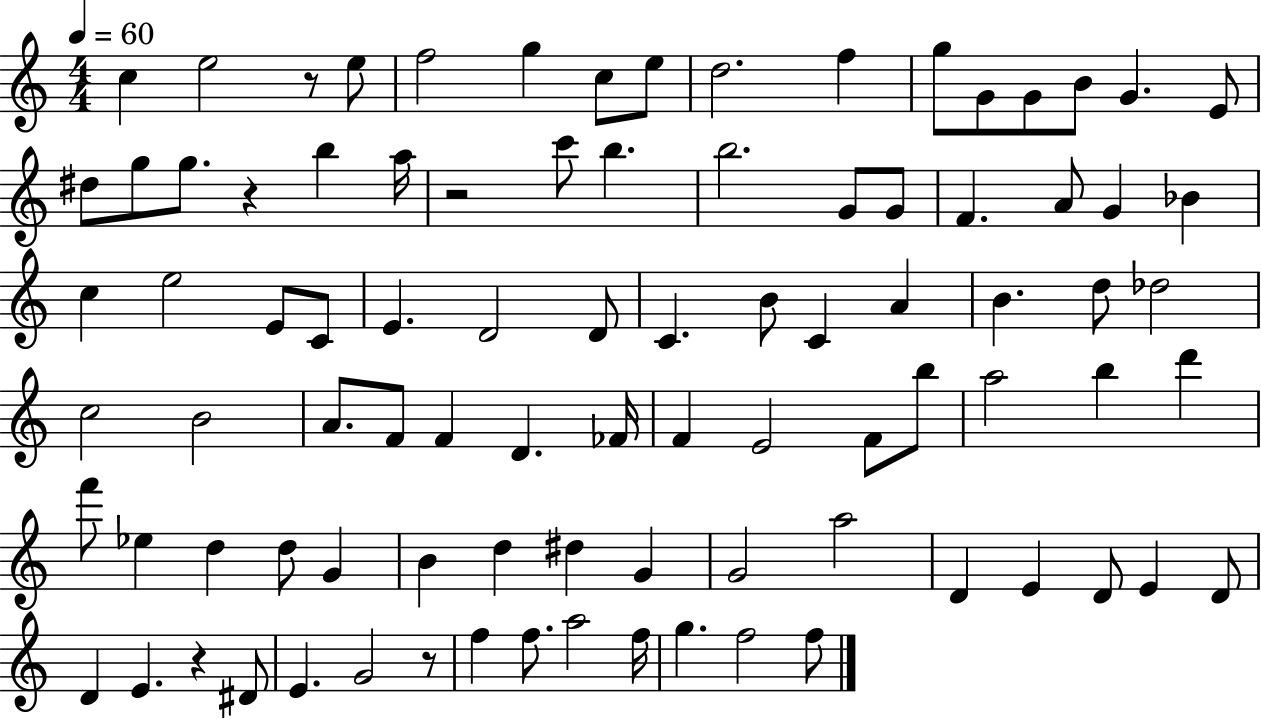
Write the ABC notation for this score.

X:1
T:
M:4/4
L:1/8
Q:1/4=60
K:C
c2 e4 z e | f4 g2 c e | d6 f2 | g G G B G3 E |
^d g g3/2 z2 b2 a/2 | z4 c' b3 | b6 G G | F3 A G2 _B2 |
c2 e4 E C | E3 D4 D | C3 B C2 A2 | B3 d _d4 |
c4 B4 | A3/2 F F2 D3 _F/2 | F2 E4 F b | a4 b2 d'2 |
f' _e2 d2 d G2 | B2 d2 ^d2 G2 | G4 a4 | D2 E2 D E2 D |
D2 E3 z2 ^D | E3 G4 z | f2 f3/2 a4 f/2 | g3 f4 f |]